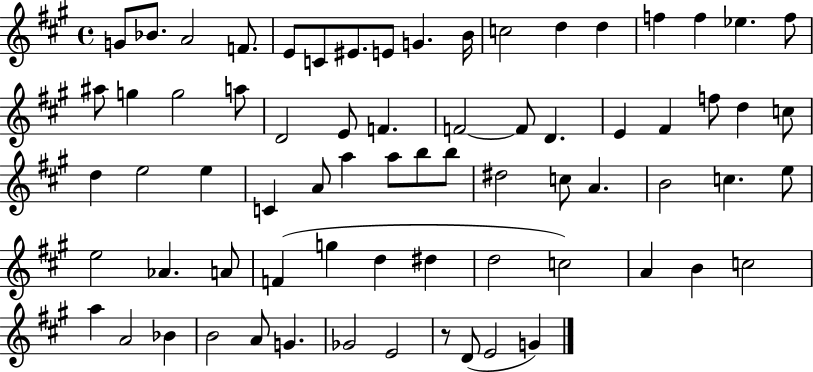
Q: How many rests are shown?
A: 1